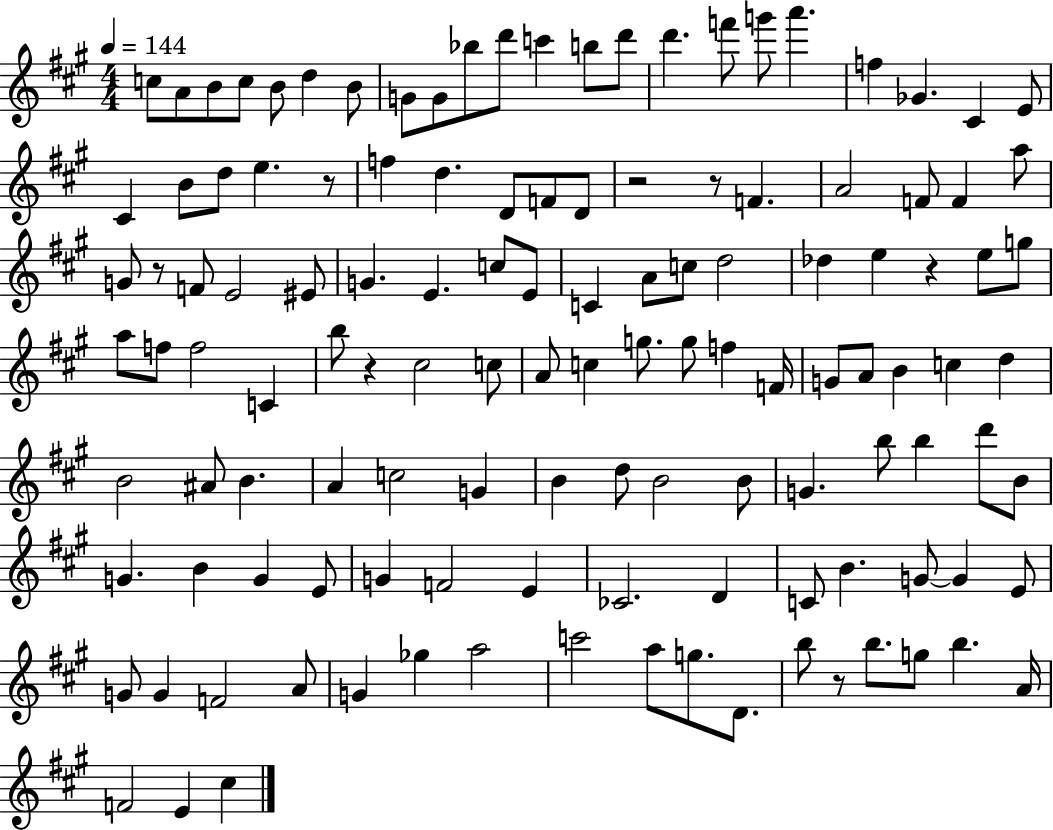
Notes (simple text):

C5/e A4/e B4/e C5/e B4/e D5/q B4/e G4/e G4/e Bb5/e D6/e C6/q B5/e D6/e D6/q. F6/e G6/e A6/q. F5/q Gb4/q. C#4/q E4/e C#4/q B4/e D5/e E5/q. R/e F5/q D5/q. D4/e F4/e D4/e R/h R/e F4/q. A4/h F4/e F4/q A5/e G4/e R/e F4/e E4/h E#4/e G4/q. E4/q. C5/e E4/e C4/q A4/e C5/e D5/h Db5/q E5/q R/q E5/e G5/e A5/e F5/e F5/h C4/q B5/e R/q C#5/h C5/e A4/e C5/q G5/e. G5/e F5/q F4/s G4/e A4/e B4/q C5/q D5/q B4/h A#4/e B4/q. A4/q C5/h G4/q B4/q D5/e B4/h B4/e G4/q. B5/e B5/q D6/e B4/e G4/q. B4/q G4/q E4/e G4/q F4/h E4/q Cb4/h. D4/q C4/e B4/q. G4/e G4/q E4/e G4/e G4/q F4/h A4/e G4/q Gb5/q A5/h C6/h A5/e G5/e. D4/e. B5/e R/e B5/e. G5/e B5/q. A4/s F4/h E4/q C#5/q